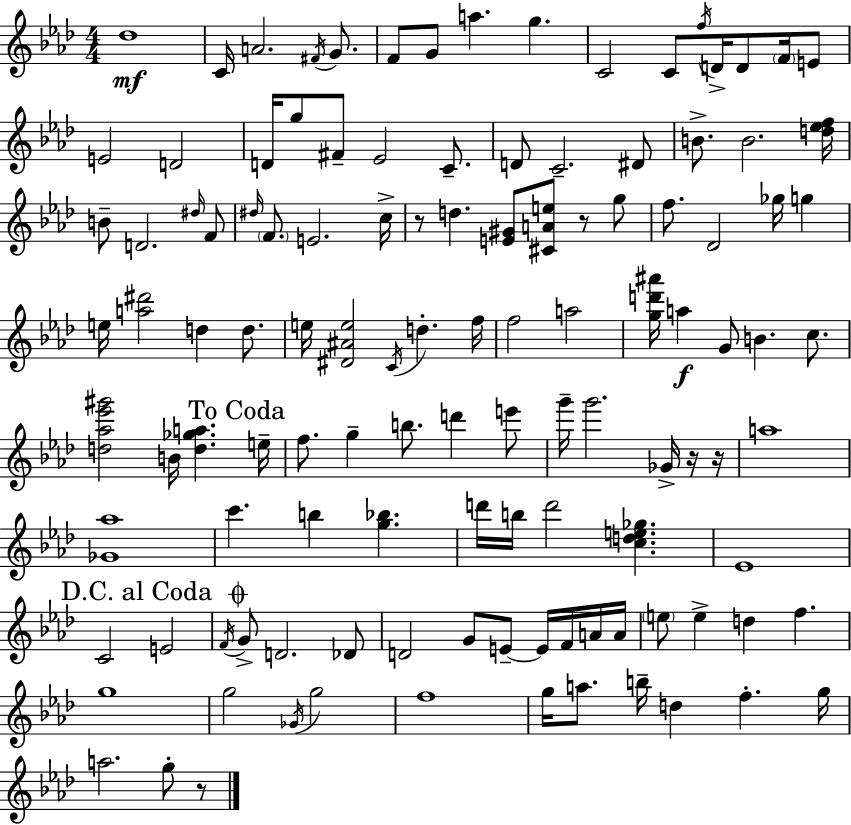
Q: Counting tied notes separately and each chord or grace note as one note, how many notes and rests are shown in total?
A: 118